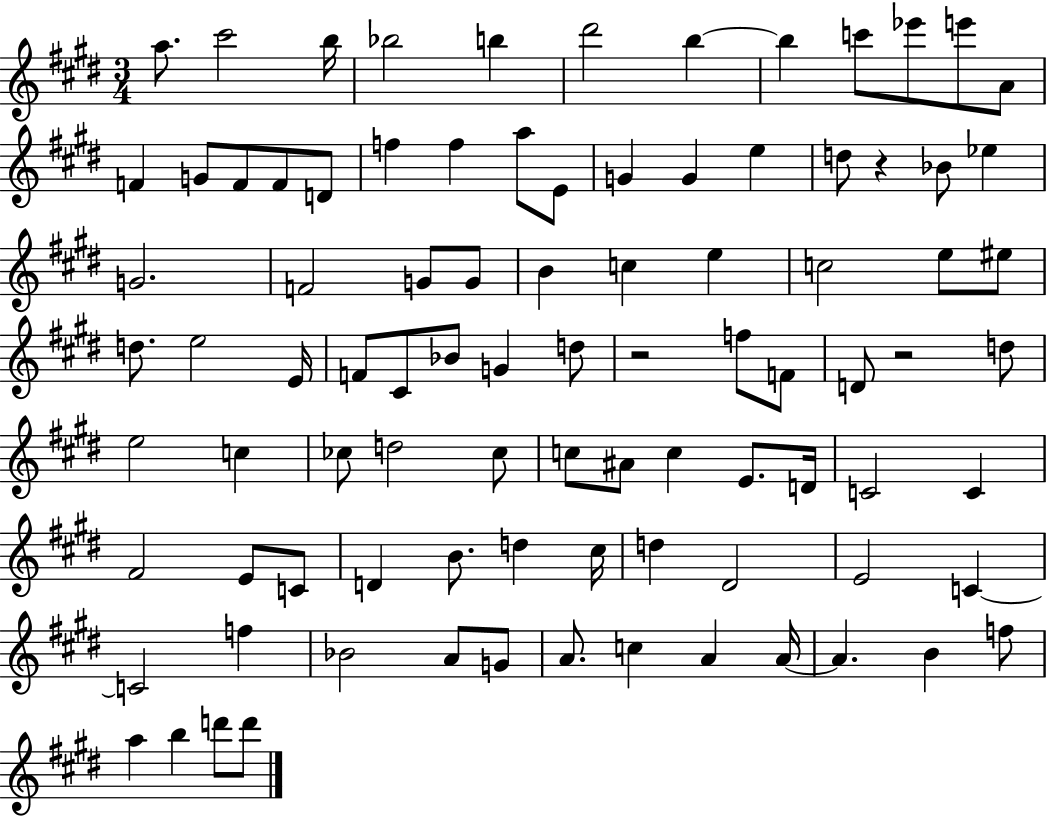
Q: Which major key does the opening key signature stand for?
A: E major